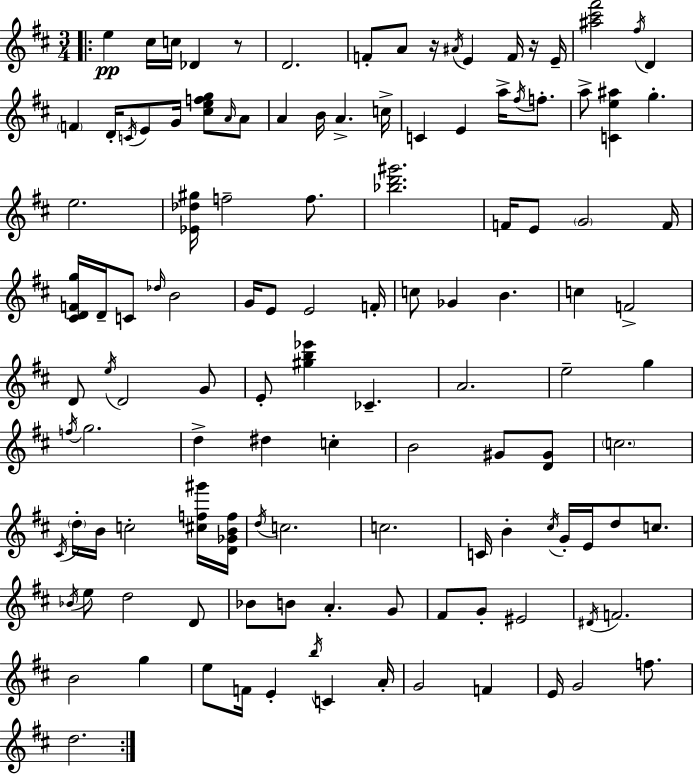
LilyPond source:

{
  \clef treble
  \numericTimeSignature
  \time 3/4
  \key d \major
  \repeat volta 2 { \bar ".|:" e''4\pp cis''16 c''16 des'4 r8 | d'2. | f'8-. a'8 r16 \acciaccatura { ais'16 } e'4 f'16 r16 e'16-- | <ais'' cis''' fis'''>2 \acciaccatura { fis''16 } d'4 | \break \parenthesize f'4 d'16-. \acciaccatura { c'16 } e'8 g'16 <cis'' e'' f'' g''>8 \grace { a'16 } a'8 | a'4 b'16 a'4.-> c''16-> | c'4 e'4 a''16-> \acciaccatura { fis''16 } f''8.-. | a''8-> <c' e'' ais''>4 g''4.-. | \break e''2. | <ees' des'' gis''>16 f''2-- f''8. | <bes'' d''' gis'''>2. | f'16 e'8 \parenthesize g'2 f'16 | \break <cis' d' f' g''>16 d'16-- c'8 \grace { des''16 } b'2 | g'16 e'8 e'2 f'16-. | c''8 ges'4 b'4. | c''4 f'2-> | \break d'8 \acciaccatura { e''16 } d'2 g'8 | e'8-. <gis'' b'' ees'''>4 ces'4.-- | a'2. | e''2-- g''4 | \break \acciaccatura { f''16 } g''2. | d''4-> dis''4 c''4-. | b'2 gis'8 <d' gis'>8 | \parenthesize c''2. | \break \acciaccatura { cis'16 } \parenthesize d''16-. b'16 c''2-. <cis'' f'' gis'''>16 <d' ges' b' f''>16 | \acciaccatura { d''16 } c''2. | c''2. | c'16 b'4-. \acciaccatura { cis''16 } g'16-. e'16 d''8 c''8. | \break \acciaccatura { bes'16 } e''8 d''2 d'8 | bes'8 b'8 a'4.-. g'8 | fis'8 g'8-. eis'2 | \acciaccatura { dis'16 } f'2. | \break b'2 g''4 | e''8 f'16 e'4-. \acciaccatura { b''16 } c'4 a'16-. | g'2 f'4 | e'16 g'2 f''8. | \break d''2. | }
}